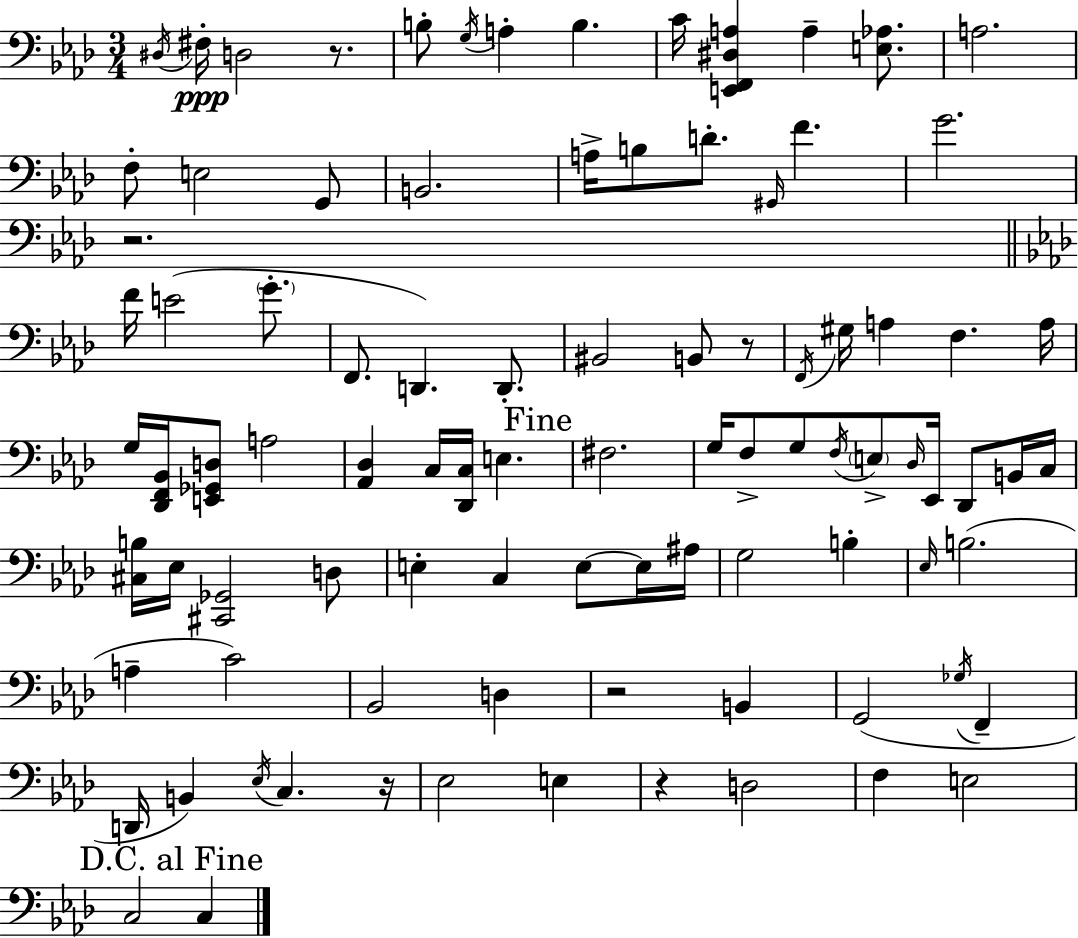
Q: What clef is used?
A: bass